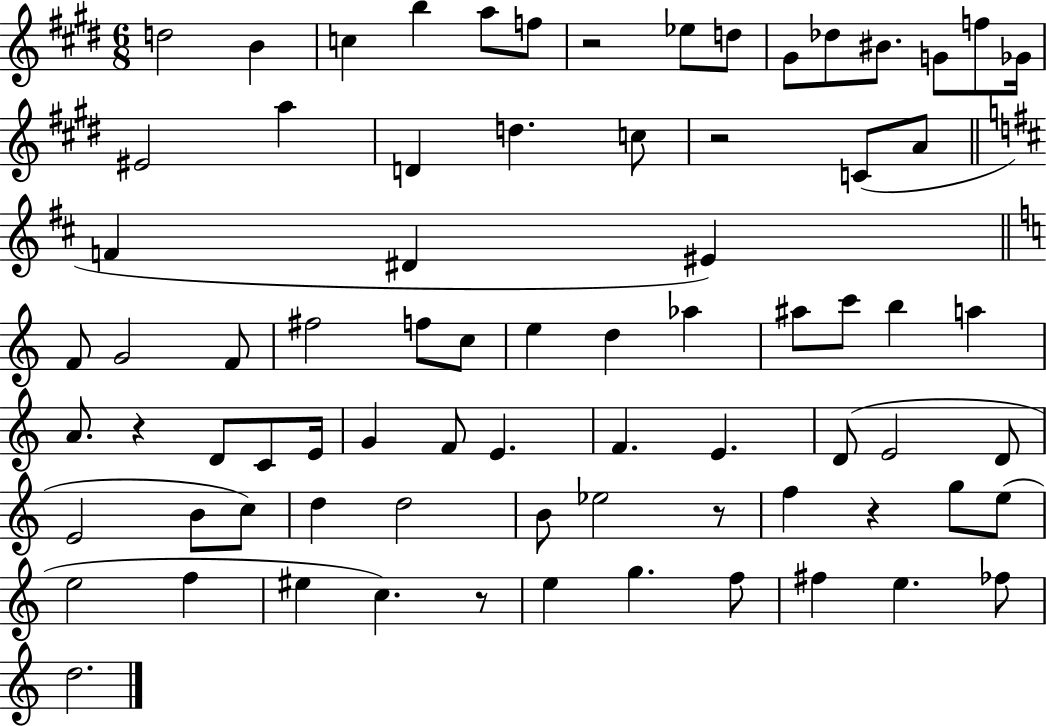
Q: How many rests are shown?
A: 6